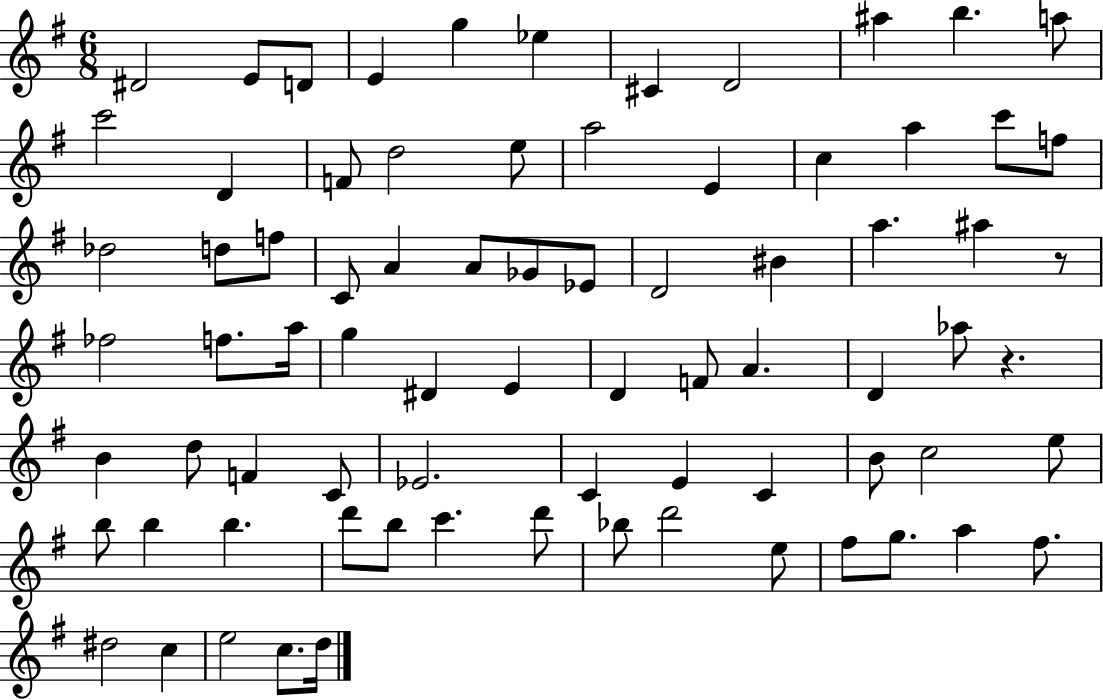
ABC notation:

X:1
T:
M:6/8
L:1/8
K:G
^D4 E =D | E2 g2 _e2 | ^C2 D4 | ^a2 b3 =a |
c'4 D2 | =F d4 e | a4 E2 | c2 a2 c' =f |
_d4 =d =f | C A2 A _G _E | D4 ^B2 | a3 ^a2 z |
_f4 =f3/2 a/2 | g2 ^D2 E2 | D2 =F A3 | D2 _a z3 |
B2 d =F2 C | _E6 | C2 E2 C2 | B c4 e |
b b2 b3 | d' b c'3 d' | _b d'4 e | f g3/2 a2 f3/2 |
^d4 c2 | e4 c3/2 d/2 |]